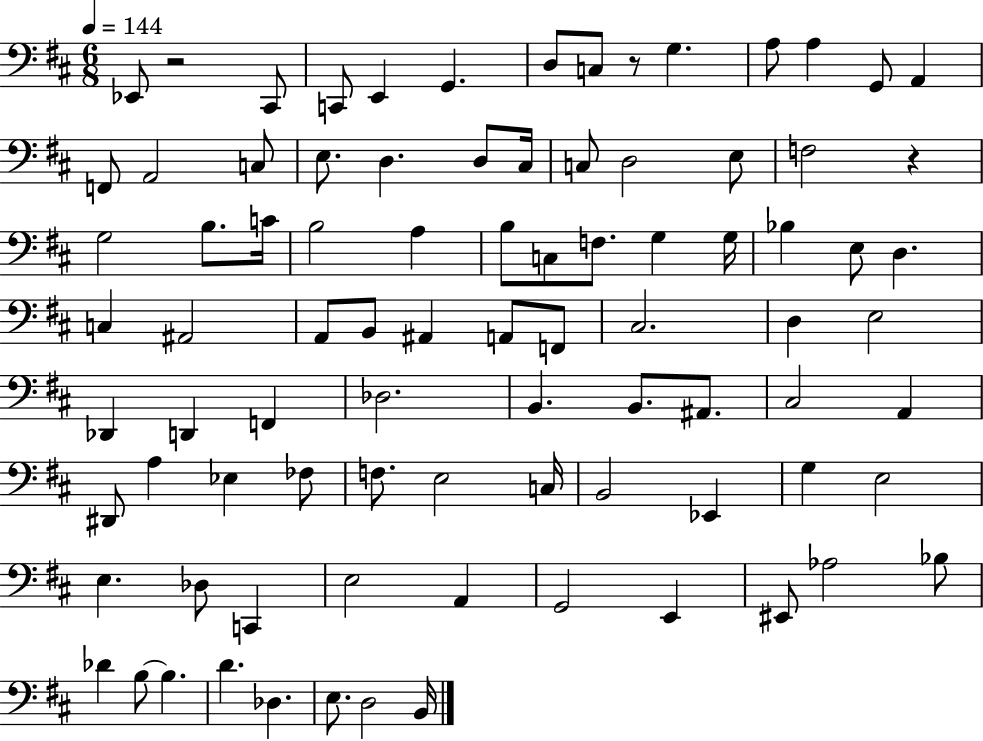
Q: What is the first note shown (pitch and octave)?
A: Eb2